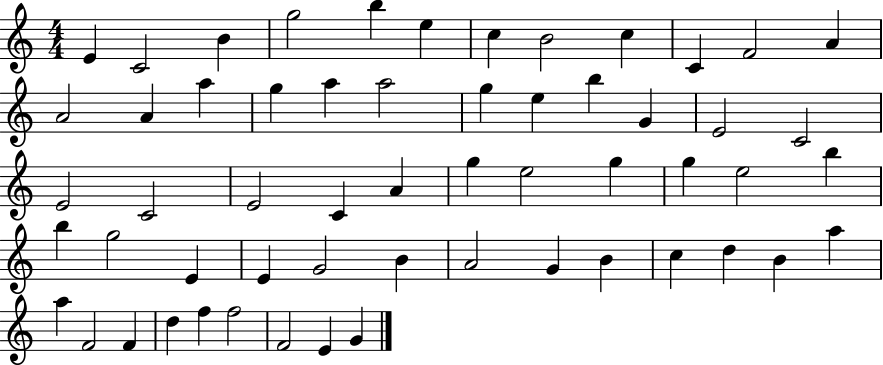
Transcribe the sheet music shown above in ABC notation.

X:1
T:
M:4/4
L:1/8
K:C
E2 C4 B2 | g4 b2 e2 | c2 B4 c2 | C2 F4 A2 |
A4 A2 a2 | g2 a2 a4 | g2 e2 b2 G2 | E4 C4 |
E4 C4 | E4 C2 A2 | g2 e4 g2 | g2 e4 b2 |
b2 g4 E2 | E2 G4 B2 | A4 G2 B2 | c2 d2 B2 a2 |
a2 F4 F2 | d2 f2 f4 | F4 E2 G2 |]